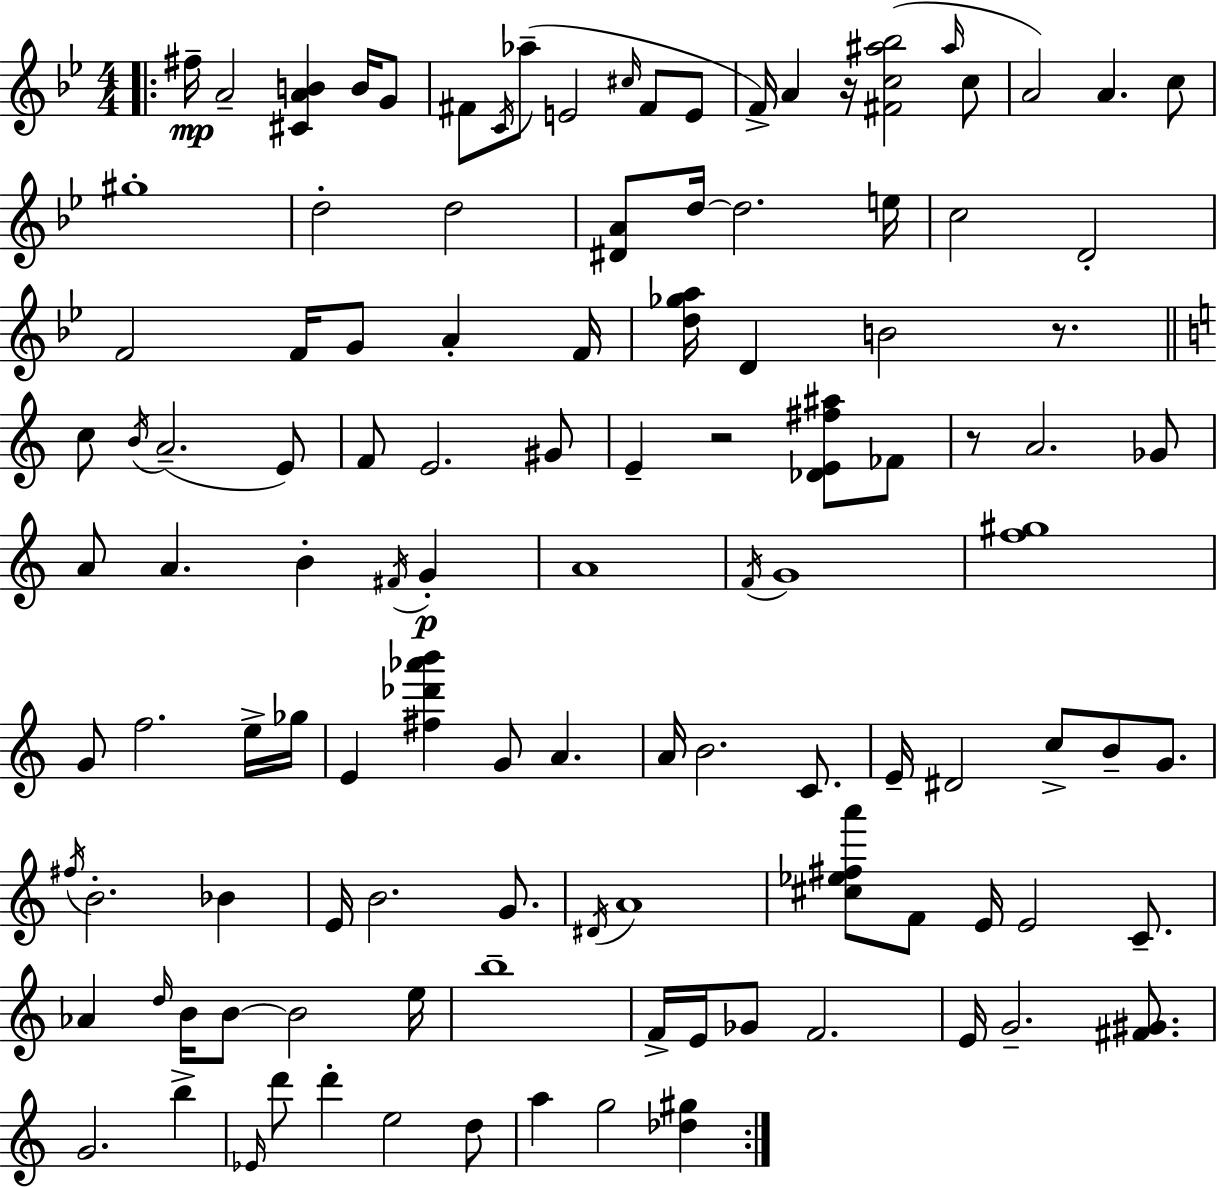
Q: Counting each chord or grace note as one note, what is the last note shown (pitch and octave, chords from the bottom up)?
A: [Db5,G#5]